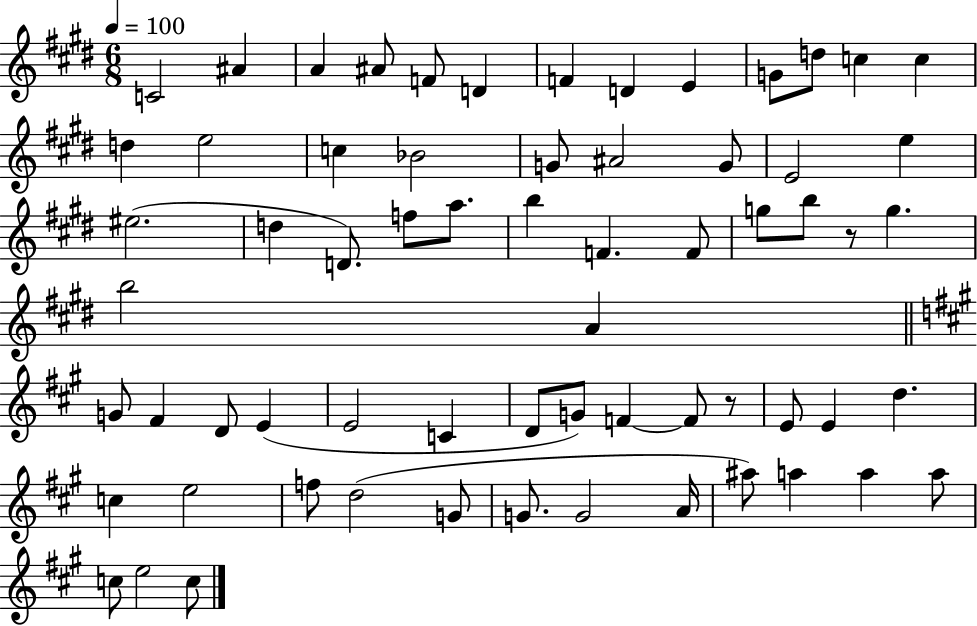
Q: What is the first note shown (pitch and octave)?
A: C4